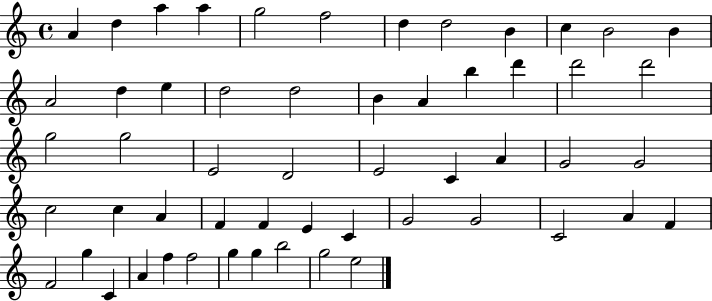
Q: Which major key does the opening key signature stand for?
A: C major